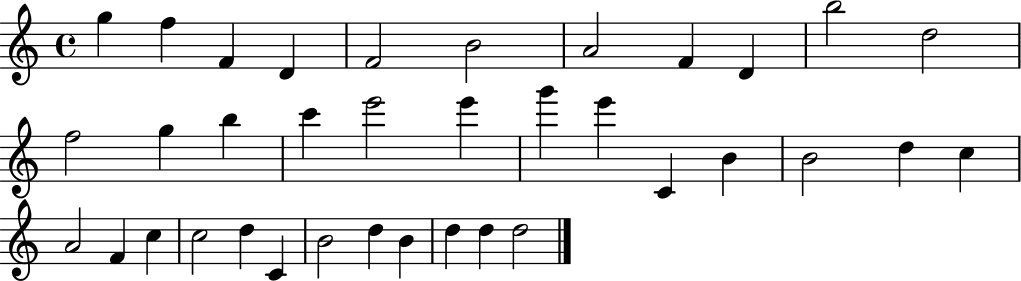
G5/q F5/q F4/q D4/q F4/h B4/h A4/h F4/q D4/q B5/h D5/h F5/h G5/q B5/q C6/q E6/h E6/q G6/q E6/q C4/q B4/q B4/h D5/q C5/q A4/h F4/q C5/q C5/h D5/q C4/q B4/h D5/q B4/q D5/q D5/q D5/h